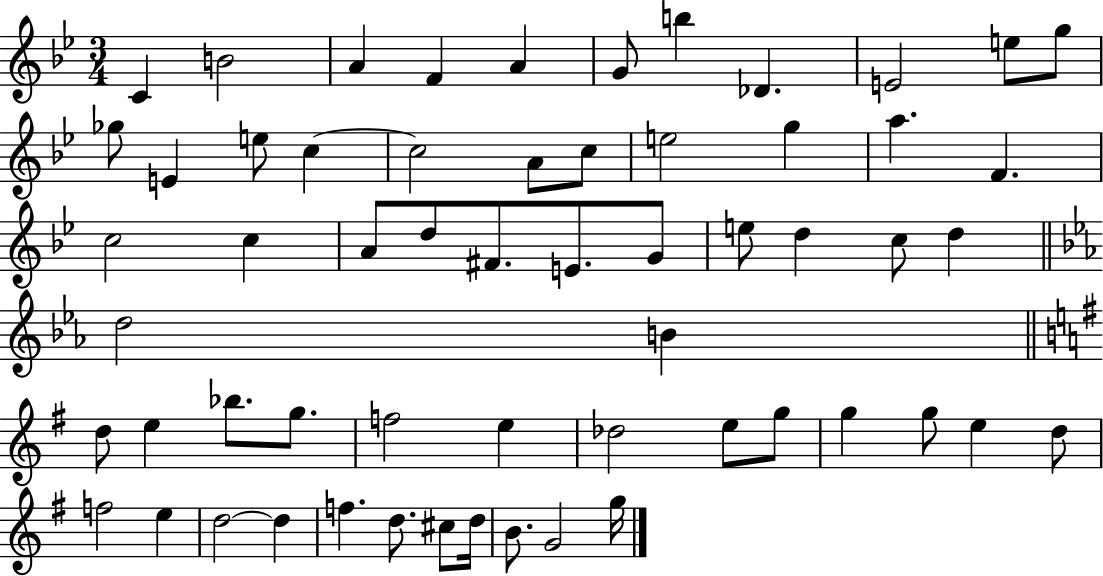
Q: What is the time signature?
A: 3/4